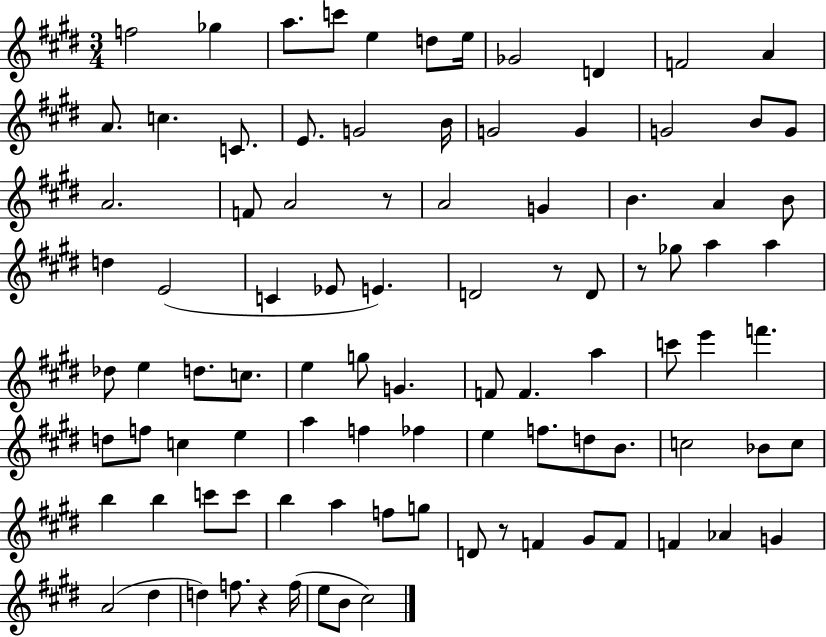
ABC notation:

X:1
T:
M:3/4
L:1/8
K:E
=f4 _g2 | a3/2 =c' e2 =d e/2 | _G4 =D2 | =F4 A2 |
A3/2 =c3 =C3/2 | E3/2 =G4 B/2 | =G4 =G2 | =G4 B =G |
A6 | =F A4 z | A4 =G2 | B3 A2 B |
=d2 (E4 | =C2 _E =E3) | =D4 z =D | z _g a2 a2 |
_d e2 =d3/2 =c3/2 | e2 =g =G3 | =F =F3 a2 | =c' e'2 =f'3 |
=d =f =c2 e2 | a2 =f2 _f2 | e2 =f3/2 =d B3/2 | =c4 _B =c |
b2 b2 =c' =c' | b2 a2 =f =g | =D z =F2 G =F | =F2 _A2 =G2 |
(A4 d2 | =d2) =f3/2 z2 (=f/2 | e B c4) |]